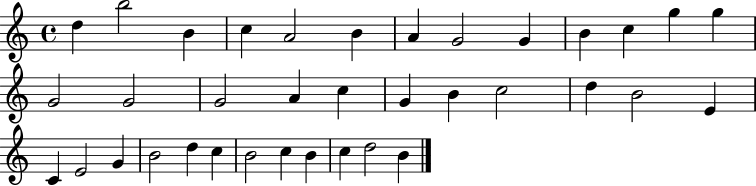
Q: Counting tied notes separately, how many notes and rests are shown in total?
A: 36